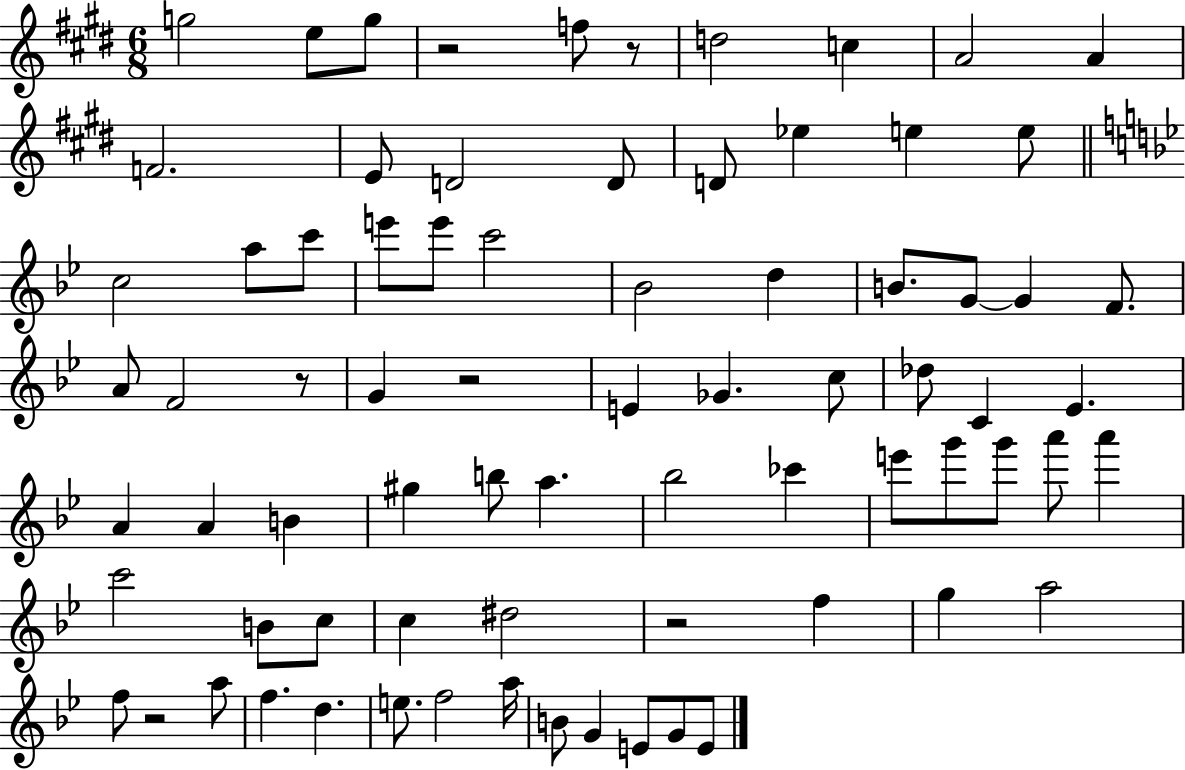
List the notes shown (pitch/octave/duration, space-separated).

G5/h E5/e G5/e R/h F5/e R/e D5/h C5/q A4/h A4/q F4/h. E4/e D4/h D4/e D4/e Eb5/q E5/q E5/e C5/h A5/e C6/e E6/e E6/e C6/h Bb4/h D5/q B4/e. G4/e G4/q F4/e. A4/e F4/h R/e G4/q R/h E4/q Gb4/q. C5/e Db5/e C4/q Eb4/q. A4/q A4/q B4/q G#5/q B5/e A5/q. Bb5/h Cb6/q E6/e G6/e G6/e A6/e A6/q C6/h B4/e C5/e C5/q D#5/h R/h F5/q G5/q A5/h F5/e R/h A5/e F5/q. D5/q. E5/e. F5/h A5/s B4/e G4/q E4/e G4/e E4/e